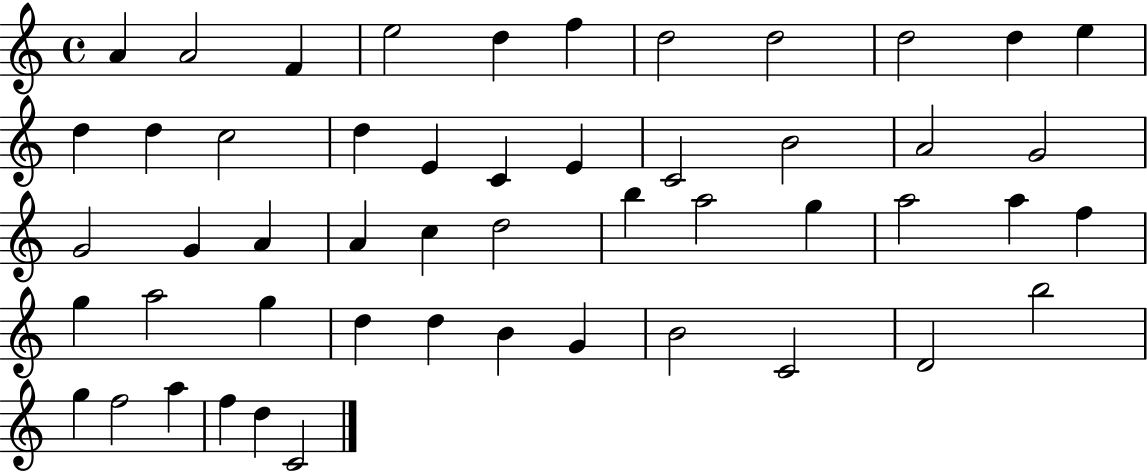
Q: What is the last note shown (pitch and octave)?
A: C4